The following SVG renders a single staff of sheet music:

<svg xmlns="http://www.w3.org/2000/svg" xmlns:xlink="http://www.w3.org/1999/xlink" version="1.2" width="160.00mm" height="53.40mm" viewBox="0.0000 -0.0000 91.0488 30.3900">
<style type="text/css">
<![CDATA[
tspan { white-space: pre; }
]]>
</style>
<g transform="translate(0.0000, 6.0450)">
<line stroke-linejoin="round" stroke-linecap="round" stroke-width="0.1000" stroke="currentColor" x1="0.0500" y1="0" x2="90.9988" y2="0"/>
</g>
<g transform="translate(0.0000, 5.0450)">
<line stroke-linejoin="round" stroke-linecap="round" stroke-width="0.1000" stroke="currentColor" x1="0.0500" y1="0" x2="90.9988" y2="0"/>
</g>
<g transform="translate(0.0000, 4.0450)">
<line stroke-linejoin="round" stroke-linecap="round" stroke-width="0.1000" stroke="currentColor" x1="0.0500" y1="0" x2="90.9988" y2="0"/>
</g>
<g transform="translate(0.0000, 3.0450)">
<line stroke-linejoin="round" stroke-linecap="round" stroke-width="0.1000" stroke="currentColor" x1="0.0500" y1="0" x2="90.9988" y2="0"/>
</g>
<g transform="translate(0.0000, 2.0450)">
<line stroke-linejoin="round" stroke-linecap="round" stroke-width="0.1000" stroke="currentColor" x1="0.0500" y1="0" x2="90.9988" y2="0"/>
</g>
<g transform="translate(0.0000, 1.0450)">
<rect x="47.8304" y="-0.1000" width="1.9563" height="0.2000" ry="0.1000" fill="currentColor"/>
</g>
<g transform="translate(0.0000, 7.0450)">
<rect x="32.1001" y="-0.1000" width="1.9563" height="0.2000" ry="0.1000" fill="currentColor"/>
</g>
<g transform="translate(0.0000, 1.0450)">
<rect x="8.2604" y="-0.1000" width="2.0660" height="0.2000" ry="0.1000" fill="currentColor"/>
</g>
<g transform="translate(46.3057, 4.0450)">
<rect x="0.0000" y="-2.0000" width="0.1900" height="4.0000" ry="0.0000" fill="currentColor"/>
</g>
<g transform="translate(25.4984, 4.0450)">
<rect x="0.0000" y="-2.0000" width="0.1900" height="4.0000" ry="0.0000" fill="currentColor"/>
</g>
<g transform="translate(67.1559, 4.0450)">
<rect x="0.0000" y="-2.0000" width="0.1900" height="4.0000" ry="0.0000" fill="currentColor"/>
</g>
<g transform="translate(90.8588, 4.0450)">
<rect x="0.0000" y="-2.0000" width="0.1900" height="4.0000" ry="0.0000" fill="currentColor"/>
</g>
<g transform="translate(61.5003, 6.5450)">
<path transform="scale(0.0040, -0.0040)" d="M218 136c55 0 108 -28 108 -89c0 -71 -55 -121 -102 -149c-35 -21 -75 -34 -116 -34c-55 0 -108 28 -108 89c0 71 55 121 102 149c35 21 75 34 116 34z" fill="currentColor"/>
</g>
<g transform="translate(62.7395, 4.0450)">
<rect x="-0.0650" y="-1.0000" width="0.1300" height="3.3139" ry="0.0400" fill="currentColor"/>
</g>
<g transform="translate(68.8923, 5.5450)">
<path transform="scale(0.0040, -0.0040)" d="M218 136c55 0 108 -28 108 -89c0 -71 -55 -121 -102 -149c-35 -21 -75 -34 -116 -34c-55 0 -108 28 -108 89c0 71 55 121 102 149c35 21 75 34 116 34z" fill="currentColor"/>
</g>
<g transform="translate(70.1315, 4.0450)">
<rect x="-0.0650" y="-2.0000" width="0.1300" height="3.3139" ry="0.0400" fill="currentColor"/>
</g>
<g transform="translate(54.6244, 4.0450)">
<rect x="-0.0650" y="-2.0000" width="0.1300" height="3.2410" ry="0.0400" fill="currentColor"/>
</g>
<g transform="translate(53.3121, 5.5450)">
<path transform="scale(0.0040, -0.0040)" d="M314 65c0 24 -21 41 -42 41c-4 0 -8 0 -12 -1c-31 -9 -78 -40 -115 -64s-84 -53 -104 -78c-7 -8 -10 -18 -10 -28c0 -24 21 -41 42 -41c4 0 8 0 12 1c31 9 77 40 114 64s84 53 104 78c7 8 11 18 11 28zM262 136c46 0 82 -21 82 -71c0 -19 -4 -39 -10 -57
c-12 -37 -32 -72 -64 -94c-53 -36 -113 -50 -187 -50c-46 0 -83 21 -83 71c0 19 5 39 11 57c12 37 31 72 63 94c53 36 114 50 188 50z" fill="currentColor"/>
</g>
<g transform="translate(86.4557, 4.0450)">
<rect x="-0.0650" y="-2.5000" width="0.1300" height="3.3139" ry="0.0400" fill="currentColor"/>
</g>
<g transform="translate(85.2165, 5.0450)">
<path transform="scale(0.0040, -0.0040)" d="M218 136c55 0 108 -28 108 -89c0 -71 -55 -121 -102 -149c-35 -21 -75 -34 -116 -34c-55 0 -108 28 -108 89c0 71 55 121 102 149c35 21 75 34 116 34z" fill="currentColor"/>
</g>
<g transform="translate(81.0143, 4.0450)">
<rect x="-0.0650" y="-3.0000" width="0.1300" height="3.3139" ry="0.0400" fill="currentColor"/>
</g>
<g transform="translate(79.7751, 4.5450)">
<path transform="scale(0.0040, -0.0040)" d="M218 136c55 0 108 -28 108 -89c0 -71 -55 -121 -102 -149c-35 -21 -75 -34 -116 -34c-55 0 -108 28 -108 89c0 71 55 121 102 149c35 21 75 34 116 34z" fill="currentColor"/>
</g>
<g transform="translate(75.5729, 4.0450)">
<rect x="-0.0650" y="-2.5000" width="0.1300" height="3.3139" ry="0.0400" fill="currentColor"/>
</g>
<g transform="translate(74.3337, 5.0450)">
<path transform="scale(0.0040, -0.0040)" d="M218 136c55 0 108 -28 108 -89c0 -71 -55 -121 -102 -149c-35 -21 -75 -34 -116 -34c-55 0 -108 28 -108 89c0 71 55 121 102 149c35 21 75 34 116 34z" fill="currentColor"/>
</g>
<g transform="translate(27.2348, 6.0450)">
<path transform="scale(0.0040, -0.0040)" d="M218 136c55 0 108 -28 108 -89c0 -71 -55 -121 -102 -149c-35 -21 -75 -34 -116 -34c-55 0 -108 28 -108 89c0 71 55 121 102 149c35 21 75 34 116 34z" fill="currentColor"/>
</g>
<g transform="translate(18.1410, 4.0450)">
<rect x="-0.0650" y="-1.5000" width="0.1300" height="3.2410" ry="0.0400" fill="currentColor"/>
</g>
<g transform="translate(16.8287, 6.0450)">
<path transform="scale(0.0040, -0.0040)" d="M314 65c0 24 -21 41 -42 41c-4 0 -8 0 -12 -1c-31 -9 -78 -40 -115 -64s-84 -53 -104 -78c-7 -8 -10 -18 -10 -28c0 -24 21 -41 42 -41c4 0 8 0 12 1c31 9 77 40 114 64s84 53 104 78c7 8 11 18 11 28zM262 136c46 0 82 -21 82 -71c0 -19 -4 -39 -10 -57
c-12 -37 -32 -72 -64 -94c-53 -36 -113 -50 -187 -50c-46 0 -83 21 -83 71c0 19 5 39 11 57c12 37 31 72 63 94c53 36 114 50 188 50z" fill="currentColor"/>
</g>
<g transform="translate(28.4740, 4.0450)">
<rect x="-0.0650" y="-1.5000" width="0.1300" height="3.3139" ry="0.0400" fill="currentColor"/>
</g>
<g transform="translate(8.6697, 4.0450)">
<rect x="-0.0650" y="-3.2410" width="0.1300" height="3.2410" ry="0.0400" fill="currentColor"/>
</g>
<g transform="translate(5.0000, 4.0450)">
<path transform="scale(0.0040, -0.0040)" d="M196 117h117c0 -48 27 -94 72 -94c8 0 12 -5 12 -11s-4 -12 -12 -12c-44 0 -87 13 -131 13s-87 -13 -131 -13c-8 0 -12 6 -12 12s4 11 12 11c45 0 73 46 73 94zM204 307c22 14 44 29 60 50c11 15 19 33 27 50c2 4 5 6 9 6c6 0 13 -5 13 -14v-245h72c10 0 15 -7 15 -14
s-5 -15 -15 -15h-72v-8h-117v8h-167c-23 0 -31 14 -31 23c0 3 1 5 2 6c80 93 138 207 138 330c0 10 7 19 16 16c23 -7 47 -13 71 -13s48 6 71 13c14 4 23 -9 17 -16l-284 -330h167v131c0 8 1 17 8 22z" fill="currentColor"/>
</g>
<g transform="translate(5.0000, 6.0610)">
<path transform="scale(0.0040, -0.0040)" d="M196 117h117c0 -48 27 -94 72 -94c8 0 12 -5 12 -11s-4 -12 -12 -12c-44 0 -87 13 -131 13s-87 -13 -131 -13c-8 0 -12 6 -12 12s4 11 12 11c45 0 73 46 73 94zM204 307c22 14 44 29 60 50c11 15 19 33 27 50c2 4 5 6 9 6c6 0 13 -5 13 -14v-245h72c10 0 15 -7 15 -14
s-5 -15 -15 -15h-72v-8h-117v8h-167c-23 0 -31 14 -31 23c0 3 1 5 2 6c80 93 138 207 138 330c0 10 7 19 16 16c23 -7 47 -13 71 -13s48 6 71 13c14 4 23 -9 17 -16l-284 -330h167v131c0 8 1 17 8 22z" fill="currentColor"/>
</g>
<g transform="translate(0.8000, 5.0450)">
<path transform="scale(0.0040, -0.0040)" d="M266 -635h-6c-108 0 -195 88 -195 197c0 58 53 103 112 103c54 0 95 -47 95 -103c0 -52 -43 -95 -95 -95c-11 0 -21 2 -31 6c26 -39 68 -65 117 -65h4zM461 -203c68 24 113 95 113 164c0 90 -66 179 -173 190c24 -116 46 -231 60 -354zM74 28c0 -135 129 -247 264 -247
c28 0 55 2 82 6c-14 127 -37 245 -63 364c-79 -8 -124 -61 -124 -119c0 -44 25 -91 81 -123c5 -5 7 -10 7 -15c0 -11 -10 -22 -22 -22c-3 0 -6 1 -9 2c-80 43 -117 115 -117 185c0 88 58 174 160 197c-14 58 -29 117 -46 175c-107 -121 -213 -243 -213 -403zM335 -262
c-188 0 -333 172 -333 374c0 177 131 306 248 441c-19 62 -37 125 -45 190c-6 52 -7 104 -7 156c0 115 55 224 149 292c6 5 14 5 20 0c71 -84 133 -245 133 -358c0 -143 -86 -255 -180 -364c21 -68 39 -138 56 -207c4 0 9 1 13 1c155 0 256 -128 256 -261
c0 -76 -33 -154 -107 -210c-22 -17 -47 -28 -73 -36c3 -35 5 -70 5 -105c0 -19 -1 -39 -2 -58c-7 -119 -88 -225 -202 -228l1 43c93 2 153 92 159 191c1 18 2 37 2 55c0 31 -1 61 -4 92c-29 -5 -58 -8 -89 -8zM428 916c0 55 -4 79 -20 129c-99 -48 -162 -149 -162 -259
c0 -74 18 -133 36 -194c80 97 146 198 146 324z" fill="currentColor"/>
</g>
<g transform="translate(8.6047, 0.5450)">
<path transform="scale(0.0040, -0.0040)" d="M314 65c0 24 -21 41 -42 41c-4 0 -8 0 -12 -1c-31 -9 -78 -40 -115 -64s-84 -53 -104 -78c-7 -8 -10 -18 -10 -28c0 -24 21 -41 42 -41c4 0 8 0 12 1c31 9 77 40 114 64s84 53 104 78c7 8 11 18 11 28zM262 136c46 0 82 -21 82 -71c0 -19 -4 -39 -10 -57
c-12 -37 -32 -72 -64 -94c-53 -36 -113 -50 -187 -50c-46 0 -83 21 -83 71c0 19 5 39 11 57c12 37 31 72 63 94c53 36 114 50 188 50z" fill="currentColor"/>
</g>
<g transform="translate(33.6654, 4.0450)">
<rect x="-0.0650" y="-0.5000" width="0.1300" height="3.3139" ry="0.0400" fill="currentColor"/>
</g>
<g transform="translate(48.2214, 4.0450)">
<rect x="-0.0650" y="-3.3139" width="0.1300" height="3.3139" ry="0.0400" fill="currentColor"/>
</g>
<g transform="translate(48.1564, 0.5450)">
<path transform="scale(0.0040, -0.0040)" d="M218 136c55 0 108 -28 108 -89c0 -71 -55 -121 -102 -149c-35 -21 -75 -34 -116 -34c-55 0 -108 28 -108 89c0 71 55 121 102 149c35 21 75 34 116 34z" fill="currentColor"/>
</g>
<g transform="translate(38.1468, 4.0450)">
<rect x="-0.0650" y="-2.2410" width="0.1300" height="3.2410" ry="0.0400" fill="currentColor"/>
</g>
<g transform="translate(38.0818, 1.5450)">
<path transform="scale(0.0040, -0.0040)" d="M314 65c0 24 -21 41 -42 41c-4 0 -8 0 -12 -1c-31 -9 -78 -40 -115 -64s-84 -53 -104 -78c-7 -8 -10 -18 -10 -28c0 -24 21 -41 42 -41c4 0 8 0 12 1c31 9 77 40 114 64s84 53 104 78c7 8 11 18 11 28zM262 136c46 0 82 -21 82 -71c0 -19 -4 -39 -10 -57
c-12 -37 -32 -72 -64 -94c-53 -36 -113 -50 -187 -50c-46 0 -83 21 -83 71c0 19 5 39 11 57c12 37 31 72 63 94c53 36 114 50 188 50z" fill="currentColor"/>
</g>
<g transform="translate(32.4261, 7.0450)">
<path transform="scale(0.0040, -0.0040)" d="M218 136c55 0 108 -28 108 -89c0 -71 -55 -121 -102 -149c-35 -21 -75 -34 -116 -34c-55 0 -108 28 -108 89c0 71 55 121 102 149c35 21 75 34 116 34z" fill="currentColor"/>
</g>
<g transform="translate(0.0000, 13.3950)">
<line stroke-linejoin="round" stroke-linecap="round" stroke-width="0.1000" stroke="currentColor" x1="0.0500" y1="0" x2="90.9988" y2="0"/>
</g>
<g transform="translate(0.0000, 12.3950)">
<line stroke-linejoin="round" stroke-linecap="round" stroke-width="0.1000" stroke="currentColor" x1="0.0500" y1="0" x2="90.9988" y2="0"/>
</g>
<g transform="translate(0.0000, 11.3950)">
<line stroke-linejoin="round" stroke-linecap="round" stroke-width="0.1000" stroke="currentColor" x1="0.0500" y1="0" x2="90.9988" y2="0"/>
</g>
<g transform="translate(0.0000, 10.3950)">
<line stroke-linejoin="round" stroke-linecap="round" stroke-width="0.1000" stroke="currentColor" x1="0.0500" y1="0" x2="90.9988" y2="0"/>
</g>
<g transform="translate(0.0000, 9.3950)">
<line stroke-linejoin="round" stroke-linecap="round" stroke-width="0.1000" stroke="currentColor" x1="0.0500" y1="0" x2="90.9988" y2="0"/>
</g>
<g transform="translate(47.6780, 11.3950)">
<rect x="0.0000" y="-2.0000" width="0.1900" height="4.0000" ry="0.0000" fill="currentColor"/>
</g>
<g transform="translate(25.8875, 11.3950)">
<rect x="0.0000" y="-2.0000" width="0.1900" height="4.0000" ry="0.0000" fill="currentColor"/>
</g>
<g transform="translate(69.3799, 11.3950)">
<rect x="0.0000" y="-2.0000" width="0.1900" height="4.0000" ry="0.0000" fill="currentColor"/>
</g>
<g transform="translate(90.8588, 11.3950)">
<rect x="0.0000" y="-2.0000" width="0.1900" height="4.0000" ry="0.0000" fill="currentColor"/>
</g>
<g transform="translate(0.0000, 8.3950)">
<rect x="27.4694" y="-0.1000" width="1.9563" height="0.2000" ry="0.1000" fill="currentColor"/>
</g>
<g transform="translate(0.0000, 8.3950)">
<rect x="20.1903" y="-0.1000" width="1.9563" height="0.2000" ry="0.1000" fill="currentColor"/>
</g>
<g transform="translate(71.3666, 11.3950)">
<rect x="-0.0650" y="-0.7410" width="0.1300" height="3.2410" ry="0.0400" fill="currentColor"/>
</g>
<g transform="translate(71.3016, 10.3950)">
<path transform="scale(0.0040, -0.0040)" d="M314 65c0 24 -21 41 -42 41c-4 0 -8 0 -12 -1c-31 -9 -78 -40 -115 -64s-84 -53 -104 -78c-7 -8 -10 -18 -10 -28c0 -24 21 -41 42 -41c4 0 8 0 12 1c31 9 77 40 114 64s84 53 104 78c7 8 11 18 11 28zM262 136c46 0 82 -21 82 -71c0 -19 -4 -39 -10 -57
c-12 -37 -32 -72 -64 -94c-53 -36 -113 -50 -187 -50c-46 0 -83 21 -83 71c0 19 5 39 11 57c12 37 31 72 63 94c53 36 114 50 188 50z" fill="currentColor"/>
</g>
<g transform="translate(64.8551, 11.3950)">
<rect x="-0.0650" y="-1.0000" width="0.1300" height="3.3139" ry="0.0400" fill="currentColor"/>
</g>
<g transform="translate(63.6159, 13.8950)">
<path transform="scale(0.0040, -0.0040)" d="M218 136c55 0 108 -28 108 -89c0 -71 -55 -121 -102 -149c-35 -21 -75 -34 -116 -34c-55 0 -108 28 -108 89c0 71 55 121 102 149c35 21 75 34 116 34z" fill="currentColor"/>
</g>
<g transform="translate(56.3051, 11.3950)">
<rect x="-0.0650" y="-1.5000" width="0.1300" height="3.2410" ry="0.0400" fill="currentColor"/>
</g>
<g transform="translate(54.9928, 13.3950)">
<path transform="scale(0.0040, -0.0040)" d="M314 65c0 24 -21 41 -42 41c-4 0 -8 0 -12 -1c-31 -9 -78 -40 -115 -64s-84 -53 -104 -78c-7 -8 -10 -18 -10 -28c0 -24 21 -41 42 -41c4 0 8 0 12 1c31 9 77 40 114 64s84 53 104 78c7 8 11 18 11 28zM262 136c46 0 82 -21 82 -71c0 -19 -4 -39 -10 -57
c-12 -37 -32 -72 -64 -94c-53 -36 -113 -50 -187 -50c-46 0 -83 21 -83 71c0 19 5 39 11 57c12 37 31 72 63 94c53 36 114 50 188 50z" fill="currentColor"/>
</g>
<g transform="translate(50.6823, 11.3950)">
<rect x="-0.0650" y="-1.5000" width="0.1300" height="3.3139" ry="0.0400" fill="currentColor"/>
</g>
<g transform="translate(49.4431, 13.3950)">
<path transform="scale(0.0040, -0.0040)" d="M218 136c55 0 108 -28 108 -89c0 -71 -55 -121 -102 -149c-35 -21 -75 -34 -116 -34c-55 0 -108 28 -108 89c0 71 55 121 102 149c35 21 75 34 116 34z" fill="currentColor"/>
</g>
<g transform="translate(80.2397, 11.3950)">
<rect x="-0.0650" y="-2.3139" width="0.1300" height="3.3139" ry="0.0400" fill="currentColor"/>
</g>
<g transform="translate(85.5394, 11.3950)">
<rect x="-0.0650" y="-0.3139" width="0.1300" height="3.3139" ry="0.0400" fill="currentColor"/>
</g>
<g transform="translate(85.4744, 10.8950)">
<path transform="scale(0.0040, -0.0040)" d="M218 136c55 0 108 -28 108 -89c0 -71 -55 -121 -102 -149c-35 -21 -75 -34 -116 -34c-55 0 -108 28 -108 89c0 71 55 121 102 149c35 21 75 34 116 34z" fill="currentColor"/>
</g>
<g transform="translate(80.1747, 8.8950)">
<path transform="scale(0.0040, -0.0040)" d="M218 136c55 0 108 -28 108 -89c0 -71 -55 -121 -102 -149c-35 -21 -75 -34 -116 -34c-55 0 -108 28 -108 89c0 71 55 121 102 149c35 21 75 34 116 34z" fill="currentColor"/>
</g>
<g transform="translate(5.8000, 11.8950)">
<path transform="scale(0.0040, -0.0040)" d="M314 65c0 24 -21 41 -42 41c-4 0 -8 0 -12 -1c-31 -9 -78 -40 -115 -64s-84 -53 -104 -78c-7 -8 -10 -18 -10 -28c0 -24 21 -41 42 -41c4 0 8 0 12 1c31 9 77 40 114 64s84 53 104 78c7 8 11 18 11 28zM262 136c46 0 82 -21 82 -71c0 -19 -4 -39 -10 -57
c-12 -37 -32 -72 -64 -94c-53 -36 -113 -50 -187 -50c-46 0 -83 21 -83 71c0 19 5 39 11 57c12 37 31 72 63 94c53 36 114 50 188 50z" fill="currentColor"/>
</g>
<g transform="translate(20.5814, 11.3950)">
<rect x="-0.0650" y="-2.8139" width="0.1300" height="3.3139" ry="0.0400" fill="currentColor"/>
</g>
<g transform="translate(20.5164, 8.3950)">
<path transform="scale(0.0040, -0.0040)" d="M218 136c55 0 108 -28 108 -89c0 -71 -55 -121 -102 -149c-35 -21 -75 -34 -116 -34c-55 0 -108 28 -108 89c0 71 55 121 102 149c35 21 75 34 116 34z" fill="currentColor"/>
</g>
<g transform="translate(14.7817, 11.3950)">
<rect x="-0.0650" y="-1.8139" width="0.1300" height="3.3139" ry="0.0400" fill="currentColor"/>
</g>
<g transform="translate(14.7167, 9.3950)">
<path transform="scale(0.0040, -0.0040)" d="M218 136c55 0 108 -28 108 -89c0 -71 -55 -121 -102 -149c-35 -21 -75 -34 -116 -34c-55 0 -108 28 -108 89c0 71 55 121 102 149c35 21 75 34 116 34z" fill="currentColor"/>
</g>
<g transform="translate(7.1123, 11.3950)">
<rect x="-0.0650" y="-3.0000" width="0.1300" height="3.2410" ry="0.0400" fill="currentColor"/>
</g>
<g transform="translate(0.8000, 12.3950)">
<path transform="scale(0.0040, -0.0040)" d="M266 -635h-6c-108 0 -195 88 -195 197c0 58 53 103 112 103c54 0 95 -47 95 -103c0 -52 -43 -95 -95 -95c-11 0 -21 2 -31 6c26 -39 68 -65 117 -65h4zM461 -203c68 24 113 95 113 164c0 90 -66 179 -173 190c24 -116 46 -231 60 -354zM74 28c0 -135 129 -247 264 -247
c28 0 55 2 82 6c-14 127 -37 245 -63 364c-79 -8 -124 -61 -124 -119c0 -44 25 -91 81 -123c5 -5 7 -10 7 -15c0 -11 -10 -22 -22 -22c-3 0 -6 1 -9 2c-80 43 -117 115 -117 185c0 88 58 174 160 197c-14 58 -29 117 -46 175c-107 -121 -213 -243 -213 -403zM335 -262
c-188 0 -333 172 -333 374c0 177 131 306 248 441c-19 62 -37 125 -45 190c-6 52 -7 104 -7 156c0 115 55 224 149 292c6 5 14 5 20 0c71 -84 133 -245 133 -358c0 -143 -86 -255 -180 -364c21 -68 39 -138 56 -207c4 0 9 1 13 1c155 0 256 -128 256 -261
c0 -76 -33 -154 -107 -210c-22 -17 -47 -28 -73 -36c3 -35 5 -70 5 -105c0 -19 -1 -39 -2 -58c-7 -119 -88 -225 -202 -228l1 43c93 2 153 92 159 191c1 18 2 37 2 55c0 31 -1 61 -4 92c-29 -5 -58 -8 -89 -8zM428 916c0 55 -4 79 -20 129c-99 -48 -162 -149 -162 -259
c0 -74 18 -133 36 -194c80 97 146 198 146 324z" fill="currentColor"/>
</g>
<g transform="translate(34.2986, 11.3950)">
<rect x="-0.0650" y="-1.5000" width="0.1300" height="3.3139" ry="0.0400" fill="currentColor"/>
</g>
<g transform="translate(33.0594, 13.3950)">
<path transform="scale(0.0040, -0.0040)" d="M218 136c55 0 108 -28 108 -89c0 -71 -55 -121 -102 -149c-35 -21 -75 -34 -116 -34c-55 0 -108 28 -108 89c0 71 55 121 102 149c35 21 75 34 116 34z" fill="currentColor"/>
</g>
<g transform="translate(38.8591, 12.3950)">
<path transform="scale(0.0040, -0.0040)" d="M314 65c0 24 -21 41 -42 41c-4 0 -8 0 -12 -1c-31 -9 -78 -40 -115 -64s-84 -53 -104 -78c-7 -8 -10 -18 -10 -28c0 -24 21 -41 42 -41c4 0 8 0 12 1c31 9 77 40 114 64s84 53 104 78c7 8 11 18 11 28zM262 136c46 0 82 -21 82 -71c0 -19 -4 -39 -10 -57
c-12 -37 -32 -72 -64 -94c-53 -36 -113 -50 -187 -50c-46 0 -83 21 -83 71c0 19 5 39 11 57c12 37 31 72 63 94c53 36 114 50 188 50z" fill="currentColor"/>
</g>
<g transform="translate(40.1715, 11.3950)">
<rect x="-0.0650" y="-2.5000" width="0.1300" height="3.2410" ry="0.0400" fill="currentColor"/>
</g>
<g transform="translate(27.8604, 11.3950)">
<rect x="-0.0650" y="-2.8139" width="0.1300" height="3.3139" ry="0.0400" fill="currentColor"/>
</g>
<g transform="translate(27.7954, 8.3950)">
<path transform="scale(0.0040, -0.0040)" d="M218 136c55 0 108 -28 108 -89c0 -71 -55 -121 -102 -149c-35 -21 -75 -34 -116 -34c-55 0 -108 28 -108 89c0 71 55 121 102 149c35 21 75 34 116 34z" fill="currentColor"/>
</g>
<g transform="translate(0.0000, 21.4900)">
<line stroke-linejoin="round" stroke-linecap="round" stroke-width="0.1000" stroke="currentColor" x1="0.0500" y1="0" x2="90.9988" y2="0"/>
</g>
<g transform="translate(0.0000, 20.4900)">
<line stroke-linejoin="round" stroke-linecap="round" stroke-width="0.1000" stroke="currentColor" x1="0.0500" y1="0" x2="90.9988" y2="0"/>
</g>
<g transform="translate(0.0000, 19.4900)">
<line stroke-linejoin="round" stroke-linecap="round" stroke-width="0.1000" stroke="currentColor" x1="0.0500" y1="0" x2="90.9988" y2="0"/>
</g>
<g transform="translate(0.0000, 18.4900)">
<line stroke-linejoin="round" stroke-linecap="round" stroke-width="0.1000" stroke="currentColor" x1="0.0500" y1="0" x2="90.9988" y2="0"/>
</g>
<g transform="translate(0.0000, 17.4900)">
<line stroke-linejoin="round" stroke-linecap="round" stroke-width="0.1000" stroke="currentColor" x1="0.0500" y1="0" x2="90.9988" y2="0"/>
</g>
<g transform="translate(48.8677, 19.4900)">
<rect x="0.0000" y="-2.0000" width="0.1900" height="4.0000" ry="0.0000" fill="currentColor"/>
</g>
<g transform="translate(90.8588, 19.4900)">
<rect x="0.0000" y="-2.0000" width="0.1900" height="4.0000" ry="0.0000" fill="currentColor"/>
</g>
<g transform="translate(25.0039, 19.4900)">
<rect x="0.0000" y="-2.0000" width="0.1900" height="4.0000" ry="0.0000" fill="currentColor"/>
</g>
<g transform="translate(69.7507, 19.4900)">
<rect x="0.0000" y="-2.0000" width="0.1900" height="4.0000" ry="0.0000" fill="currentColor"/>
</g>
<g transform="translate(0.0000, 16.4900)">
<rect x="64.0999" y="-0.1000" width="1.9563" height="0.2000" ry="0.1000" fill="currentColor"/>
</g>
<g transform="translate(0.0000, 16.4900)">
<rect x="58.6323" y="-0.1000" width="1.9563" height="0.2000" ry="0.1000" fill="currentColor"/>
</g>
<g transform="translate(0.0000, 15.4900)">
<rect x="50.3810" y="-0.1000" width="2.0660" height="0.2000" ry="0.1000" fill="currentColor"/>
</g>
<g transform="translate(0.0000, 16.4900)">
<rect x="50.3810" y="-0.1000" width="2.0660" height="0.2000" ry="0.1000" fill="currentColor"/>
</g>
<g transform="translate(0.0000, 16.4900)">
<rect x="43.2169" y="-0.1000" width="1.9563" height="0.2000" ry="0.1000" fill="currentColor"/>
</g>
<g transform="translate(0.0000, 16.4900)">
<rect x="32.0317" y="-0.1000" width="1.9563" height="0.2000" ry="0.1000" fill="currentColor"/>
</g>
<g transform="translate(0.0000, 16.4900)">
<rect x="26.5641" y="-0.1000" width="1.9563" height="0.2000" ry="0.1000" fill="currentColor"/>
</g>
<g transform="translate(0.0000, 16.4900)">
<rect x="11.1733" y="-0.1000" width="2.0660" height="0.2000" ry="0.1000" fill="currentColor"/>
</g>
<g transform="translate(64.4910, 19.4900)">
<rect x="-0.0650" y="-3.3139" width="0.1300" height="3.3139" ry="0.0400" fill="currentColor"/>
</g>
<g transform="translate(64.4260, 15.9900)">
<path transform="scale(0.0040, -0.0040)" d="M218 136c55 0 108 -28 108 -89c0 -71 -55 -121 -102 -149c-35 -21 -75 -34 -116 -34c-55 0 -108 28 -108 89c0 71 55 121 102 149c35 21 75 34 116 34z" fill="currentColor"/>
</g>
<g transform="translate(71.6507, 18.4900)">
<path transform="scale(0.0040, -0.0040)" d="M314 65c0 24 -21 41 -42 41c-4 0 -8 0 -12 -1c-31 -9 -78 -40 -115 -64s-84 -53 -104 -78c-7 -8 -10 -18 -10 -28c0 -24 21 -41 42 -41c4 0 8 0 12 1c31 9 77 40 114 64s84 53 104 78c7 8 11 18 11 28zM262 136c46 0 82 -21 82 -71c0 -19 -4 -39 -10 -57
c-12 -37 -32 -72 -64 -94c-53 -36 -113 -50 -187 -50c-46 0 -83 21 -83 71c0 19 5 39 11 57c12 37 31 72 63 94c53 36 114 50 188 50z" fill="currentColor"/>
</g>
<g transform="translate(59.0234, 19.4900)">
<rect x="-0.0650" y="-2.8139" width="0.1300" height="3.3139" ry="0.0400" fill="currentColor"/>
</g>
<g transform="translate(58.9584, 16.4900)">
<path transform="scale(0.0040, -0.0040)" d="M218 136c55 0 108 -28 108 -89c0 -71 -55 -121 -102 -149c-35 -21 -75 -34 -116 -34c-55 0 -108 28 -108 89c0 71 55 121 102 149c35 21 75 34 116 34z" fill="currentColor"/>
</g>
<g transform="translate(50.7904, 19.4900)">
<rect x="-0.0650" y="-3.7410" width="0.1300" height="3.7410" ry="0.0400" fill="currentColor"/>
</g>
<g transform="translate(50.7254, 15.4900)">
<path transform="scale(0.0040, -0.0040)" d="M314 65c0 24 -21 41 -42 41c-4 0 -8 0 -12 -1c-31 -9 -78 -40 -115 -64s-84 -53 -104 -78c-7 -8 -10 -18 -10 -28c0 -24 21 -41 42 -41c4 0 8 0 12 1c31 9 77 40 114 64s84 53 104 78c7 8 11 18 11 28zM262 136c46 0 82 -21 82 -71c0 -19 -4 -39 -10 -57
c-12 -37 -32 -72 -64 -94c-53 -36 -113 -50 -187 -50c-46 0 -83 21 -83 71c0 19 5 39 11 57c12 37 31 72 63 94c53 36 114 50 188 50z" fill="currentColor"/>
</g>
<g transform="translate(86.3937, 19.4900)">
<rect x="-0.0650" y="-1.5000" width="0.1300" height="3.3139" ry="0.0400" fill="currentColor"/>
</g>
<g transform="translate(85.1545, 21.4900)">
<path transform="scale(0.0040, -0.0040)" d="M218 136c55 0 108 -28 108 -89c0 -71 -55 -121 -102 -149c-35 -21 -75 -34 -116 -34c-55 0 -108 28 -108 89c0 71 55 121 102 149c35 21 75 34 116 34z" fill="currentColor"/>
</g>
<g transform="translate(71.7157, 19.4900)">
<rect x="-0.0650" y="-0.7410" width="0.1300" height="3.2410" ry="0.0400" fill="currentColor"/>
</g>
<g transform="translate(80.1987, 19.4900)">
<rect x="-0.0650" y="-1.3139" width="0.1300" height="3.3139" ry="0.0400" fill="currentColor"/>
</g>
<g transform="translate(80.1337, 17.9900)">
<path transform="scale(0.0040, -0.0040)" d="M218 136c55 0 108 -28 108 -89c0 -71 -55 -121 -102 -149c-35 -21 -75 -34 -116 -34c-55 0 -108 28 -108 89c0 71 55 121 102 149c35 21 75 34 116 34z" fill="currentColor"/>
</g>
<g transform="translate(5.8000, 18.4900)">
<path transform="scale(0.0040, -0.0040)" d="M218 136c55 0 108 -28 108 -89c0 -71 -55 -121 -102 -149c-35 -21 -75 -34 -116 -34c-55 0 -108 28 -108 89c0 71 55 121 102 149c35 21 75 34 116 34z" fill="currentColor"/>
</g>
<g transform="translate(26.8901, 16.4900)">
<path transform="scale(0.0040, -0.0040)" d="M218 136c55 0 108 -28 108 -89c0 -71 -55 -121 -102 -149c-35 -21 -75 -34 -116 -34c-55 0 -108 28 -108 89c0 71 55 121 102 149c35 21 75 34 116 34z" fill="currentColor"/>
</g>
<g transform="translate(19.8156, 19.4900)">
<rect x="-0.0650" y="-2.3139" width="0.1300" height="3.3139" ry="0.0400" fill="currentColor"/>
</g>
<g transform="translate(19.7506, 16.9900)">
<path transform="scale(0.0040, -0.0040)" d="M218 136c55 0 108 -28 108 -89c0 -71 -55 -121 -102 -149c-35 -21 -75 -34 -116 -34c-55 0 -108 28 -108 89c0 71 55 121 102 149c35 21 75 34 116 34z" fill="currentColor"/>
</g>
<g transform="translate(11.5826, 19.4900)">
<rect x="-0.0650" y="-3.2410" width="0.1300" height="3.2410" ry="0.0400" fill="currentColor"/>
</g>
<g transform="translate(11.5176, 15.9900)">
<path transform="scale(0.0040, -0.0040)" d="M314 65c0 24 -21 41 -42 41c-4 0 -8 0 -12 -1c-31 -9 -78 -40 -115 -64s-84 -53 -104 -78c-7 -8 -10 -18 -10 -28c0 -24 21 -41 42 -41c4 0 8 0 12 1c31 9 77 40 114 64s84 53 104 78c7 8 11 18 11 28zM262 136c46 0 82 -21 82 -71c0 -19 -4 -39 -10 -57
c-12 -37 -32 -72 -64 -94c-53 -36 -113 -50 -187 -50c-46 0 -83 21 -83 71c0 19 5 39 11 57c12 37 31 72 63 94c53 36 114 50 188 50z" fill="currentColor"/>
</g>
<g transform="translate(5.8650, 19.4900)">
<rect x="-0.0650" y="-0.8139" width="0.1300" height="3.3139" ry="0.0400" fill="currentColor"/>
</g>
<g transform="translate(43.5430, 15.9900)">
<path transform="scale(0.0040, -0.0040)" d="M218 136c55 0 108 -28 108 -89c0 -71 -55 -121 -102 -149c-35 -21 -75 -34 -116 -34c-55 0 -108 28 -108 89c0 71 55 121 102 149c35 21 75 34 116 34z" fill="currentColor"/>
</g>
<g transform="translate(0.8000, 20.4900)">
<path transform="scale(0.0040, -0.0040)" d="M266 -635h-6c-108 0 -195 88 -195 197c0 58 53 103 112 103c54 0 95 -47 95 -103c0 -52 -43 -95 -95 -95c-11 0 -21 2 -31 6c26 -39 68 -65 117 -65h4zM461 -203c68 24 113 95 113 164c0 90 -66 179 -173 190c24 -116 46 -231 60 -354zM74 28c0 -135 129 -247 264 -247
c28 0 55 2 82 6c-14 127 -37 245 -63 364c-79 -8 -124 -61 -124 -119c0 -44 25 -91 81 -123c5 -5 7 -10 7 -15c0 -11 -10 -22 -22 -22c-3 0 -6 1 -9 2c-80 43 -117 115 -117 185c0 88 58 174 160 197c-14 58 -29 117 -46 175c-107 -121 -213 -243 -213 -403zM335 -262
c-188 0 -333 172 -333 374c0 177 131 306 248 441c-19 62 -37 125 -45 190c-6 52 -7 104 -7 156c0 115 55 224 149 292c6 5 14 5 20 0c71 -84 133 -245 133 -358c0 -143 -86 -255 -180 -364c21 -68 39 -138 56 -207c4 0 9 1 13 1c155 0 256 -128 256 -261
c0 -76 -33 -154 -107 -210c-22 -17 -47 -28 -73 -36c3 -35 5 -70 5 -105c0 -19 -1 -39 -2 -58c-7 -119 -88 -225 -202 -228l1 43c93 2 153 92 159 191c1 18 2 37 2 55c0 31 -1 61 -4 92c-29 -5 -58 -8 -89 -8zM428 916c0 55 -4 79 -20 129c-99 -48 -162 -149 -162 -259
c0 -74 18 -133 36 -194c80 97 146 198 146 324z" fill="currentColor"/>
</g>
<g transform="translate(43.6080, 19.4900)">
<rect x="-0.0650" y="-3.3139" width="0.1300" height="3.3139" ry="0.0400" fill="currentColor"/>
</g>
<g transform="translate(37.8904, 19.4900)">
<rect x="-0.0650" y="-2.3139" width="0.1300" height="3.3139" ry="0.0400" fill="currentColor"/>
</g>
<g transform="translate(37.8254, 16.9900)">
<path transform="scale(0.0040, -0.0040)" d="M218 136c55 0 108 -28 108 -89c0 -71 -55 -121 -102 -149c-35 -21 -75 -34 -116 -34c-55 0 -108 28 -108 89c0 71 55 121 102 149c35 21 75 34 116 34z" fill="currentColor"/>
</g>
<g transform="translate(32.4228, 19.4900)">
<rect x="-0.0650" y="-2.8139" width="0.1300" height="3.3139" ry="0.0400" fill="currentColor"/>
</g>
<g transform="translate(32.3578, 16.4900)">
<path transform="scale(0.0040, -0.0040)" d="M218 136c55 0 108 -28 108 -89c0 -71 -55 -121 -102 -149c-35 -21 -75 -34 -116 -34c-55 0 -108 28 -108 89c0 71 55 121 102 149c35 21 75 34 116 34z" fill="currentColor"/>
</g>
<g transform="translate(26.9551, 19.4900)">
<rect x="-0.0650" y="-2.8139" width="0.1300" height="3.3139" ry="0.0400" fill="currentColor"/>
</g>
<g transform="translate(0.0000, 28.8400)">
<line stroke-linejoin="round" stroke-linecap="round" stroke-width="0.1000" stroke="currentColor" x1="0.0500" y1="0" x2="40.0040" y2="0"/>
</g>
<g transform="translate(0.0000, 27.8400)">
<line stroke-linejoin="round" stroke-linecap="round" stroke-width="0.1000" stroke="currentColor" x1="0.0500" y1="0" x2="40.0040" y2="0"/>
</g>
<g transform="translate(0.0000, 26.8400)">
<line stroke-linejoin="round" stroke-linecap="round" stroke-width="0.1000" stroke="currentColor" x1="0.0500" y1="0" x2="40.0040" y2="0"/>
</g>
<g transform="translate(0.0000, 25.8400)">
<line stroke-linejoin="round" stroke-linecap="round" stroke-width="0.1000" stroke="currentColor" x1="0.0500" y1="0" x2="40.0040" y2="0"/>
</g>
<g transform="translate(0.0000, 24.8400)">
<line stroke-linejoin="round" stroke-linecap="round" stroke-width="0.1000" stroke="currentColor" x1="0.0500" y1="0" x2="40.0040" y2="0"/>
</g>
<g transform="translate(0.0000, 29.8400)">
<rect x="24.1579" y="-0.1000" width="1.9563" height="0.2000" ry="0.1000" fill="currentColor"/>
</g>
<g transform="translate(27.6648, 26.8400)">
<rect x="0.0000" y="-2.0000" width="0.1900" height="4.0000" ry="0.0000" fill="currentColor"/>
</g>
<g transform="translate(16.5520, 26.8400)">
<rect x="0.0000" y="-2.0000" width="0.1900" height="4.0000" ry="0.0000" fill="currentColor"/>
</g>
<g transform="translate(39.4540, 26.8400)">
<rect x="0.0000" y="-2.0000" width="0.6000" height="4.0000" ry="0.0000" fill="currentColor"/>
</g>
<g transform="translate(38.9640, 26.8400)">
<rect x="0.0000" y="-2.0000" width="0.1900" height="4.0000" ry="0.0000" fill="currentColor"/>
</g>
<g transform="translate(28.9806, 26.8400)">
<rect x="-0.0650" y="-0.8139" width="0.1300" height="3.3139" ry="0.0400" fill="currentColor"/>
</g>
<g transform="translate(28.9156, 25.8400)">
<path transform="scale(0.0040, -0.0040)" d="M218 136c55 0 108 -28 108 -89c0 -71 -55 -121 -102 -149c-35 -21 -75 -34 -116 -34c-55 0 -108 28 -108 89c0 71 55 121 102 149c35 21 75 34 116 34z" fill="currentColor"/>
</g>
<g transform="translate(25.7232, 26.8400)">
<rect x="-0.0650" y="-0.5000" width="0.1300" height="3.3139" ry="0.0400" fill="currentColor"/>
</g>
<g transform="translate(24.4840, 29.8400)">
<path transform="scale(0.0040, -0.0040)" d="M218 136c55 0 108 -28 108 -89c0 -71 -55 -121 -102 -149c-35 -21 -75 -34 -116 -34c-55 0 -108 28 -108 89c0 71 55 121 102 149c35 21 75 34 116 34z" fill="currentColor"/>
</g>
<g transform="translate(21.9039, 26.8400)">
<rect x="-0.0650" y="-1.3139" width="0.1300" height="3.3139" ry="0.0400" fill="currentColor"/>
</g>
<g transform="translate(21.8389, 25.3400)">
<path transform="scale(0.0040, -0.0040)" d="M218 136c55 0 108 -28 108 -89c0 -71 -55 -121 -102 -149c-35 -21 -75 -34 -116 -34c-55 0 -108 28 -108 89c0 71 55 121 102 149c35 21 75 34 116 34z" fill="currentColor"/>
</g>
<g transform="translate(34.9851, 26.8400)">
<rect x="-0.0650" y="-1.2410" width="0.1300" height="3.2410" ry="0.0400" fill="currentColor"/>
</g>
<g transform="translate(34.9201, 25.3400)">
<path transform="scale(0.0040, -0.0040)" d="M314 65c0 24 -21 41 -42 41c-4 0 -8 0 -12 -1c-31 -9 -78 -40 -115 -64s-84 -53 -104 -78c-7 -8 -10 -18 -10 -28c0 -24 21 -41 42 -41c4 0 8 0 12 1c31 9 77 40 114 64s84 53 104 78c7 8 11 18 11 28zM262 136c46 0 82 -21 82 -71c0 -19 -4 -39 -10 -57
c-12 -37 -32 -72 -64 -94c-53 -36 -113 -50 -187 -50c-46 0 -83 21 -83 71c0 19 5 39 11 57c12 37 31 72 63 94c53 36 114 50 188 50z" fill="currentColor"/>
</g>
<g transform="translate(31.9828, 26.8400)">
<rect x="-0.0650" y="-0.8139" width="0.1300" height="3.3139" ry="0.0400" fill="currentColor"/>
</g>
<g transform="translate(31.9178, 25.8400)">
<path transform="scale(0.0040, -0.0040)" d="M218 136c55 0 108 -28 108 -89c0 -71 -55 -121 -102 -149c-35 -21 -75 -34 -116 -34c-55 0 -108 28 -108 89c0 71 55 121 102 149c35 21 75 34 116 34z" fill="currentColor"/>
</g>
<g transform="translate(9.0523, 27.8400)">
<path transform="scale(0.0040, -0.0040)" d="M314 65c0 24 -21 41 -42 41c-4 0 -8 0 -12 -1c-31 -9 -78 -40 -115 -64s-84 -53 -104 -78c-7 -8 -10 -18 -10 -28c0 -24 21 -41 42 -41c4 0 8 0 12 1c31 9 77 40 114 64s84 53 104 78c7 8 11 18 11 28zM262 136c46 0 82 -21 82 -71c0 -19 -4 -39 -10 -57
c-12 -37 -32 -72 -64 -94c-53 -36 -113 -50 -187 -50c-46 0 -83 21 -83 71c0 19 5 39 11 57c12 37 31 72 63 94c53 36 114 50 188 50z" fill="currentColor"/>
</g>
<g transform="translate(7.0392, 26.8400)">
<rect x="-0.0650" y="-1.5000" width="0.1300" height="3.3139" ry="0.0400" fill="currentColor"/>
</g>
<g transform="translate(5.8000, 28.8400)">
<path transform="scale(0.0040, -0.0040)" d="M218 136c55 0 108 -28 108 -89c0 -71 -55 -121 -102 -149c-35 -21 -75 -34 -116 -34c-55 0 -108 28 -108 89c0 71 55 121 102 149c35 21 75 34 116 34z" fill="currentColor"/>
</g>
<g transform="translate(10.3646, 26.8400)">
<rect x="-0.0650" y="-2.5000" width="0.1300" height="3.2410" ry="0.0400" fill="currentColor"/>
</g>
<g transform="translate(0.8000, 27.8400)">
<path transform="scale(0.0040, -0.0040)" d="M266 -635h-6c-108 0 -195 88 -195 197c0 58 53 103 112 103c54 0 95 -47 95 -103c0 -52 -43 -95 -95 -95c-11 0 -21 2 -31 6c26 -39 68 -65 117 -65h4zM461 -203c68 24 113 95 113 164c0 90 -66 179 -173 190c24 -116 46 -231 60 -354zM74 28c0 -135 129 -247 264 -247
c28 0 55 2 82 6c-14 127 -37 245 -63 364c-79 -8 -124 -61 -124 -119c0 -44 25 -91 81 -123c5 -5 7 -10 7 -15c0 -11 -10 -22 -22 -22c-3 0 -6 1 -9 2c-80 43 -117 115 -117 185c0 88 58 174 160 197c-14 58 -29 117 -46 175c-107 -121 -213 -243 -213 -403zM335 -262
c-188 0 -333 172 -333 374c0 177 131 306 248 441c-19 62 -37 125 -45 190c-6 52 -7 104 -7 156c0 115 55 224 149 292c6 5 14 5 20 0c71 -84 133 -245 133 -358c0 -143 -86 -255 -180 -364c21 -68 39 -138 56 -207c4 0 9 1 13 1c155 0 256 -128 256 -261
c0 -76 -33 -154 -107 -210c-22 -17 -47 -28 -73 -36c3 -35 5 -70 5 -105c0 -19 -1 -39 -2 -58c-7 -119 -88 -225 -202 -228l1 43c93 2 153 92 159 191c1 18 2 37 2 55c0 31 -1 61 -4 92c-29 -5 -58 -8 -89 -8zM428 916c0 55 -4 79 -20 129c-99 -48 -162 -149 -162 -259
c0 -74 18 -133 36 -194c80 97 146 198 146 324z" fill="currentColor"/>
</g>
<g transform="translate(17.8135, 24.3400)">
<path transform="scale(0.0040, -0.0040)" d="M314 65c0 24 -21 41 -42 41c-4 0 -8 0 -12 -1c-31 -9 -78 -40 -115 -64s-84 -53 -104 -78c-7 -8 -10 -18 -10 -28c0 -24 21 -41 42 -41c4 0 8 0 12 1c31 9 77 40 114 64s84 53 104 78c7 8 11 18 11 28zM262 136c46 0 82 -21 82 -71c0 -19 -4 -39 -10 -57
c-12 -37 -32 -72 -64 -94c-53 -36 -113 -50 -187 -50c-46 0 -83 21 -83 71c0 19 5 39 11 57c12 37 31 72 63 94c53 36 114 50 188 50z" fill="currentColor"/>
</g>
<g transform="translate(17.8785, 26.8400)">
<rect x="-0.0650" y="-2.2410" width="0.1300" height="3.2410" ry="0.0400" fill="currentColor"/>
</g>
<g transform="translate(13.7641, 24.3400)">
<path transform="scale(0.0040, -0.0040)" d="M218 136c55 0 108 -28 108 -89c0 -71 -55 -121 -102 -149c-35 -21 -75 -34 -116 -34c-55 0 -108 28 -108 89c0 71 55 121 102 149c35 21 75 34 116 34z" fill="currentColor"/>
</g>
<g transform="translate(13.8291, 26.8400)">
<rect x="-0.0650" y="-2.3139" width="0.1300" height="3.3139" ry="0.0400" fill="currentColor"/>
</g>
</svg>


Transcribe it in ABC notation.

X:1
T:
M:4/4
L:1/8
K:C
b4 E4 | E2 C2 g4 | b2 F4 D2 | F2 G2 A2 G2 |
A4 f2 a2 | a2 E2 G4 | E2 E4 D2 | d4 g2 c2 |
d2 b4 g2 | a2 a2 g2 b2 | c'4 a2 b2 | d4 e2 E2 |
E2 G4 g2 | g4 e2 C2 | d2 d2 e4 |]